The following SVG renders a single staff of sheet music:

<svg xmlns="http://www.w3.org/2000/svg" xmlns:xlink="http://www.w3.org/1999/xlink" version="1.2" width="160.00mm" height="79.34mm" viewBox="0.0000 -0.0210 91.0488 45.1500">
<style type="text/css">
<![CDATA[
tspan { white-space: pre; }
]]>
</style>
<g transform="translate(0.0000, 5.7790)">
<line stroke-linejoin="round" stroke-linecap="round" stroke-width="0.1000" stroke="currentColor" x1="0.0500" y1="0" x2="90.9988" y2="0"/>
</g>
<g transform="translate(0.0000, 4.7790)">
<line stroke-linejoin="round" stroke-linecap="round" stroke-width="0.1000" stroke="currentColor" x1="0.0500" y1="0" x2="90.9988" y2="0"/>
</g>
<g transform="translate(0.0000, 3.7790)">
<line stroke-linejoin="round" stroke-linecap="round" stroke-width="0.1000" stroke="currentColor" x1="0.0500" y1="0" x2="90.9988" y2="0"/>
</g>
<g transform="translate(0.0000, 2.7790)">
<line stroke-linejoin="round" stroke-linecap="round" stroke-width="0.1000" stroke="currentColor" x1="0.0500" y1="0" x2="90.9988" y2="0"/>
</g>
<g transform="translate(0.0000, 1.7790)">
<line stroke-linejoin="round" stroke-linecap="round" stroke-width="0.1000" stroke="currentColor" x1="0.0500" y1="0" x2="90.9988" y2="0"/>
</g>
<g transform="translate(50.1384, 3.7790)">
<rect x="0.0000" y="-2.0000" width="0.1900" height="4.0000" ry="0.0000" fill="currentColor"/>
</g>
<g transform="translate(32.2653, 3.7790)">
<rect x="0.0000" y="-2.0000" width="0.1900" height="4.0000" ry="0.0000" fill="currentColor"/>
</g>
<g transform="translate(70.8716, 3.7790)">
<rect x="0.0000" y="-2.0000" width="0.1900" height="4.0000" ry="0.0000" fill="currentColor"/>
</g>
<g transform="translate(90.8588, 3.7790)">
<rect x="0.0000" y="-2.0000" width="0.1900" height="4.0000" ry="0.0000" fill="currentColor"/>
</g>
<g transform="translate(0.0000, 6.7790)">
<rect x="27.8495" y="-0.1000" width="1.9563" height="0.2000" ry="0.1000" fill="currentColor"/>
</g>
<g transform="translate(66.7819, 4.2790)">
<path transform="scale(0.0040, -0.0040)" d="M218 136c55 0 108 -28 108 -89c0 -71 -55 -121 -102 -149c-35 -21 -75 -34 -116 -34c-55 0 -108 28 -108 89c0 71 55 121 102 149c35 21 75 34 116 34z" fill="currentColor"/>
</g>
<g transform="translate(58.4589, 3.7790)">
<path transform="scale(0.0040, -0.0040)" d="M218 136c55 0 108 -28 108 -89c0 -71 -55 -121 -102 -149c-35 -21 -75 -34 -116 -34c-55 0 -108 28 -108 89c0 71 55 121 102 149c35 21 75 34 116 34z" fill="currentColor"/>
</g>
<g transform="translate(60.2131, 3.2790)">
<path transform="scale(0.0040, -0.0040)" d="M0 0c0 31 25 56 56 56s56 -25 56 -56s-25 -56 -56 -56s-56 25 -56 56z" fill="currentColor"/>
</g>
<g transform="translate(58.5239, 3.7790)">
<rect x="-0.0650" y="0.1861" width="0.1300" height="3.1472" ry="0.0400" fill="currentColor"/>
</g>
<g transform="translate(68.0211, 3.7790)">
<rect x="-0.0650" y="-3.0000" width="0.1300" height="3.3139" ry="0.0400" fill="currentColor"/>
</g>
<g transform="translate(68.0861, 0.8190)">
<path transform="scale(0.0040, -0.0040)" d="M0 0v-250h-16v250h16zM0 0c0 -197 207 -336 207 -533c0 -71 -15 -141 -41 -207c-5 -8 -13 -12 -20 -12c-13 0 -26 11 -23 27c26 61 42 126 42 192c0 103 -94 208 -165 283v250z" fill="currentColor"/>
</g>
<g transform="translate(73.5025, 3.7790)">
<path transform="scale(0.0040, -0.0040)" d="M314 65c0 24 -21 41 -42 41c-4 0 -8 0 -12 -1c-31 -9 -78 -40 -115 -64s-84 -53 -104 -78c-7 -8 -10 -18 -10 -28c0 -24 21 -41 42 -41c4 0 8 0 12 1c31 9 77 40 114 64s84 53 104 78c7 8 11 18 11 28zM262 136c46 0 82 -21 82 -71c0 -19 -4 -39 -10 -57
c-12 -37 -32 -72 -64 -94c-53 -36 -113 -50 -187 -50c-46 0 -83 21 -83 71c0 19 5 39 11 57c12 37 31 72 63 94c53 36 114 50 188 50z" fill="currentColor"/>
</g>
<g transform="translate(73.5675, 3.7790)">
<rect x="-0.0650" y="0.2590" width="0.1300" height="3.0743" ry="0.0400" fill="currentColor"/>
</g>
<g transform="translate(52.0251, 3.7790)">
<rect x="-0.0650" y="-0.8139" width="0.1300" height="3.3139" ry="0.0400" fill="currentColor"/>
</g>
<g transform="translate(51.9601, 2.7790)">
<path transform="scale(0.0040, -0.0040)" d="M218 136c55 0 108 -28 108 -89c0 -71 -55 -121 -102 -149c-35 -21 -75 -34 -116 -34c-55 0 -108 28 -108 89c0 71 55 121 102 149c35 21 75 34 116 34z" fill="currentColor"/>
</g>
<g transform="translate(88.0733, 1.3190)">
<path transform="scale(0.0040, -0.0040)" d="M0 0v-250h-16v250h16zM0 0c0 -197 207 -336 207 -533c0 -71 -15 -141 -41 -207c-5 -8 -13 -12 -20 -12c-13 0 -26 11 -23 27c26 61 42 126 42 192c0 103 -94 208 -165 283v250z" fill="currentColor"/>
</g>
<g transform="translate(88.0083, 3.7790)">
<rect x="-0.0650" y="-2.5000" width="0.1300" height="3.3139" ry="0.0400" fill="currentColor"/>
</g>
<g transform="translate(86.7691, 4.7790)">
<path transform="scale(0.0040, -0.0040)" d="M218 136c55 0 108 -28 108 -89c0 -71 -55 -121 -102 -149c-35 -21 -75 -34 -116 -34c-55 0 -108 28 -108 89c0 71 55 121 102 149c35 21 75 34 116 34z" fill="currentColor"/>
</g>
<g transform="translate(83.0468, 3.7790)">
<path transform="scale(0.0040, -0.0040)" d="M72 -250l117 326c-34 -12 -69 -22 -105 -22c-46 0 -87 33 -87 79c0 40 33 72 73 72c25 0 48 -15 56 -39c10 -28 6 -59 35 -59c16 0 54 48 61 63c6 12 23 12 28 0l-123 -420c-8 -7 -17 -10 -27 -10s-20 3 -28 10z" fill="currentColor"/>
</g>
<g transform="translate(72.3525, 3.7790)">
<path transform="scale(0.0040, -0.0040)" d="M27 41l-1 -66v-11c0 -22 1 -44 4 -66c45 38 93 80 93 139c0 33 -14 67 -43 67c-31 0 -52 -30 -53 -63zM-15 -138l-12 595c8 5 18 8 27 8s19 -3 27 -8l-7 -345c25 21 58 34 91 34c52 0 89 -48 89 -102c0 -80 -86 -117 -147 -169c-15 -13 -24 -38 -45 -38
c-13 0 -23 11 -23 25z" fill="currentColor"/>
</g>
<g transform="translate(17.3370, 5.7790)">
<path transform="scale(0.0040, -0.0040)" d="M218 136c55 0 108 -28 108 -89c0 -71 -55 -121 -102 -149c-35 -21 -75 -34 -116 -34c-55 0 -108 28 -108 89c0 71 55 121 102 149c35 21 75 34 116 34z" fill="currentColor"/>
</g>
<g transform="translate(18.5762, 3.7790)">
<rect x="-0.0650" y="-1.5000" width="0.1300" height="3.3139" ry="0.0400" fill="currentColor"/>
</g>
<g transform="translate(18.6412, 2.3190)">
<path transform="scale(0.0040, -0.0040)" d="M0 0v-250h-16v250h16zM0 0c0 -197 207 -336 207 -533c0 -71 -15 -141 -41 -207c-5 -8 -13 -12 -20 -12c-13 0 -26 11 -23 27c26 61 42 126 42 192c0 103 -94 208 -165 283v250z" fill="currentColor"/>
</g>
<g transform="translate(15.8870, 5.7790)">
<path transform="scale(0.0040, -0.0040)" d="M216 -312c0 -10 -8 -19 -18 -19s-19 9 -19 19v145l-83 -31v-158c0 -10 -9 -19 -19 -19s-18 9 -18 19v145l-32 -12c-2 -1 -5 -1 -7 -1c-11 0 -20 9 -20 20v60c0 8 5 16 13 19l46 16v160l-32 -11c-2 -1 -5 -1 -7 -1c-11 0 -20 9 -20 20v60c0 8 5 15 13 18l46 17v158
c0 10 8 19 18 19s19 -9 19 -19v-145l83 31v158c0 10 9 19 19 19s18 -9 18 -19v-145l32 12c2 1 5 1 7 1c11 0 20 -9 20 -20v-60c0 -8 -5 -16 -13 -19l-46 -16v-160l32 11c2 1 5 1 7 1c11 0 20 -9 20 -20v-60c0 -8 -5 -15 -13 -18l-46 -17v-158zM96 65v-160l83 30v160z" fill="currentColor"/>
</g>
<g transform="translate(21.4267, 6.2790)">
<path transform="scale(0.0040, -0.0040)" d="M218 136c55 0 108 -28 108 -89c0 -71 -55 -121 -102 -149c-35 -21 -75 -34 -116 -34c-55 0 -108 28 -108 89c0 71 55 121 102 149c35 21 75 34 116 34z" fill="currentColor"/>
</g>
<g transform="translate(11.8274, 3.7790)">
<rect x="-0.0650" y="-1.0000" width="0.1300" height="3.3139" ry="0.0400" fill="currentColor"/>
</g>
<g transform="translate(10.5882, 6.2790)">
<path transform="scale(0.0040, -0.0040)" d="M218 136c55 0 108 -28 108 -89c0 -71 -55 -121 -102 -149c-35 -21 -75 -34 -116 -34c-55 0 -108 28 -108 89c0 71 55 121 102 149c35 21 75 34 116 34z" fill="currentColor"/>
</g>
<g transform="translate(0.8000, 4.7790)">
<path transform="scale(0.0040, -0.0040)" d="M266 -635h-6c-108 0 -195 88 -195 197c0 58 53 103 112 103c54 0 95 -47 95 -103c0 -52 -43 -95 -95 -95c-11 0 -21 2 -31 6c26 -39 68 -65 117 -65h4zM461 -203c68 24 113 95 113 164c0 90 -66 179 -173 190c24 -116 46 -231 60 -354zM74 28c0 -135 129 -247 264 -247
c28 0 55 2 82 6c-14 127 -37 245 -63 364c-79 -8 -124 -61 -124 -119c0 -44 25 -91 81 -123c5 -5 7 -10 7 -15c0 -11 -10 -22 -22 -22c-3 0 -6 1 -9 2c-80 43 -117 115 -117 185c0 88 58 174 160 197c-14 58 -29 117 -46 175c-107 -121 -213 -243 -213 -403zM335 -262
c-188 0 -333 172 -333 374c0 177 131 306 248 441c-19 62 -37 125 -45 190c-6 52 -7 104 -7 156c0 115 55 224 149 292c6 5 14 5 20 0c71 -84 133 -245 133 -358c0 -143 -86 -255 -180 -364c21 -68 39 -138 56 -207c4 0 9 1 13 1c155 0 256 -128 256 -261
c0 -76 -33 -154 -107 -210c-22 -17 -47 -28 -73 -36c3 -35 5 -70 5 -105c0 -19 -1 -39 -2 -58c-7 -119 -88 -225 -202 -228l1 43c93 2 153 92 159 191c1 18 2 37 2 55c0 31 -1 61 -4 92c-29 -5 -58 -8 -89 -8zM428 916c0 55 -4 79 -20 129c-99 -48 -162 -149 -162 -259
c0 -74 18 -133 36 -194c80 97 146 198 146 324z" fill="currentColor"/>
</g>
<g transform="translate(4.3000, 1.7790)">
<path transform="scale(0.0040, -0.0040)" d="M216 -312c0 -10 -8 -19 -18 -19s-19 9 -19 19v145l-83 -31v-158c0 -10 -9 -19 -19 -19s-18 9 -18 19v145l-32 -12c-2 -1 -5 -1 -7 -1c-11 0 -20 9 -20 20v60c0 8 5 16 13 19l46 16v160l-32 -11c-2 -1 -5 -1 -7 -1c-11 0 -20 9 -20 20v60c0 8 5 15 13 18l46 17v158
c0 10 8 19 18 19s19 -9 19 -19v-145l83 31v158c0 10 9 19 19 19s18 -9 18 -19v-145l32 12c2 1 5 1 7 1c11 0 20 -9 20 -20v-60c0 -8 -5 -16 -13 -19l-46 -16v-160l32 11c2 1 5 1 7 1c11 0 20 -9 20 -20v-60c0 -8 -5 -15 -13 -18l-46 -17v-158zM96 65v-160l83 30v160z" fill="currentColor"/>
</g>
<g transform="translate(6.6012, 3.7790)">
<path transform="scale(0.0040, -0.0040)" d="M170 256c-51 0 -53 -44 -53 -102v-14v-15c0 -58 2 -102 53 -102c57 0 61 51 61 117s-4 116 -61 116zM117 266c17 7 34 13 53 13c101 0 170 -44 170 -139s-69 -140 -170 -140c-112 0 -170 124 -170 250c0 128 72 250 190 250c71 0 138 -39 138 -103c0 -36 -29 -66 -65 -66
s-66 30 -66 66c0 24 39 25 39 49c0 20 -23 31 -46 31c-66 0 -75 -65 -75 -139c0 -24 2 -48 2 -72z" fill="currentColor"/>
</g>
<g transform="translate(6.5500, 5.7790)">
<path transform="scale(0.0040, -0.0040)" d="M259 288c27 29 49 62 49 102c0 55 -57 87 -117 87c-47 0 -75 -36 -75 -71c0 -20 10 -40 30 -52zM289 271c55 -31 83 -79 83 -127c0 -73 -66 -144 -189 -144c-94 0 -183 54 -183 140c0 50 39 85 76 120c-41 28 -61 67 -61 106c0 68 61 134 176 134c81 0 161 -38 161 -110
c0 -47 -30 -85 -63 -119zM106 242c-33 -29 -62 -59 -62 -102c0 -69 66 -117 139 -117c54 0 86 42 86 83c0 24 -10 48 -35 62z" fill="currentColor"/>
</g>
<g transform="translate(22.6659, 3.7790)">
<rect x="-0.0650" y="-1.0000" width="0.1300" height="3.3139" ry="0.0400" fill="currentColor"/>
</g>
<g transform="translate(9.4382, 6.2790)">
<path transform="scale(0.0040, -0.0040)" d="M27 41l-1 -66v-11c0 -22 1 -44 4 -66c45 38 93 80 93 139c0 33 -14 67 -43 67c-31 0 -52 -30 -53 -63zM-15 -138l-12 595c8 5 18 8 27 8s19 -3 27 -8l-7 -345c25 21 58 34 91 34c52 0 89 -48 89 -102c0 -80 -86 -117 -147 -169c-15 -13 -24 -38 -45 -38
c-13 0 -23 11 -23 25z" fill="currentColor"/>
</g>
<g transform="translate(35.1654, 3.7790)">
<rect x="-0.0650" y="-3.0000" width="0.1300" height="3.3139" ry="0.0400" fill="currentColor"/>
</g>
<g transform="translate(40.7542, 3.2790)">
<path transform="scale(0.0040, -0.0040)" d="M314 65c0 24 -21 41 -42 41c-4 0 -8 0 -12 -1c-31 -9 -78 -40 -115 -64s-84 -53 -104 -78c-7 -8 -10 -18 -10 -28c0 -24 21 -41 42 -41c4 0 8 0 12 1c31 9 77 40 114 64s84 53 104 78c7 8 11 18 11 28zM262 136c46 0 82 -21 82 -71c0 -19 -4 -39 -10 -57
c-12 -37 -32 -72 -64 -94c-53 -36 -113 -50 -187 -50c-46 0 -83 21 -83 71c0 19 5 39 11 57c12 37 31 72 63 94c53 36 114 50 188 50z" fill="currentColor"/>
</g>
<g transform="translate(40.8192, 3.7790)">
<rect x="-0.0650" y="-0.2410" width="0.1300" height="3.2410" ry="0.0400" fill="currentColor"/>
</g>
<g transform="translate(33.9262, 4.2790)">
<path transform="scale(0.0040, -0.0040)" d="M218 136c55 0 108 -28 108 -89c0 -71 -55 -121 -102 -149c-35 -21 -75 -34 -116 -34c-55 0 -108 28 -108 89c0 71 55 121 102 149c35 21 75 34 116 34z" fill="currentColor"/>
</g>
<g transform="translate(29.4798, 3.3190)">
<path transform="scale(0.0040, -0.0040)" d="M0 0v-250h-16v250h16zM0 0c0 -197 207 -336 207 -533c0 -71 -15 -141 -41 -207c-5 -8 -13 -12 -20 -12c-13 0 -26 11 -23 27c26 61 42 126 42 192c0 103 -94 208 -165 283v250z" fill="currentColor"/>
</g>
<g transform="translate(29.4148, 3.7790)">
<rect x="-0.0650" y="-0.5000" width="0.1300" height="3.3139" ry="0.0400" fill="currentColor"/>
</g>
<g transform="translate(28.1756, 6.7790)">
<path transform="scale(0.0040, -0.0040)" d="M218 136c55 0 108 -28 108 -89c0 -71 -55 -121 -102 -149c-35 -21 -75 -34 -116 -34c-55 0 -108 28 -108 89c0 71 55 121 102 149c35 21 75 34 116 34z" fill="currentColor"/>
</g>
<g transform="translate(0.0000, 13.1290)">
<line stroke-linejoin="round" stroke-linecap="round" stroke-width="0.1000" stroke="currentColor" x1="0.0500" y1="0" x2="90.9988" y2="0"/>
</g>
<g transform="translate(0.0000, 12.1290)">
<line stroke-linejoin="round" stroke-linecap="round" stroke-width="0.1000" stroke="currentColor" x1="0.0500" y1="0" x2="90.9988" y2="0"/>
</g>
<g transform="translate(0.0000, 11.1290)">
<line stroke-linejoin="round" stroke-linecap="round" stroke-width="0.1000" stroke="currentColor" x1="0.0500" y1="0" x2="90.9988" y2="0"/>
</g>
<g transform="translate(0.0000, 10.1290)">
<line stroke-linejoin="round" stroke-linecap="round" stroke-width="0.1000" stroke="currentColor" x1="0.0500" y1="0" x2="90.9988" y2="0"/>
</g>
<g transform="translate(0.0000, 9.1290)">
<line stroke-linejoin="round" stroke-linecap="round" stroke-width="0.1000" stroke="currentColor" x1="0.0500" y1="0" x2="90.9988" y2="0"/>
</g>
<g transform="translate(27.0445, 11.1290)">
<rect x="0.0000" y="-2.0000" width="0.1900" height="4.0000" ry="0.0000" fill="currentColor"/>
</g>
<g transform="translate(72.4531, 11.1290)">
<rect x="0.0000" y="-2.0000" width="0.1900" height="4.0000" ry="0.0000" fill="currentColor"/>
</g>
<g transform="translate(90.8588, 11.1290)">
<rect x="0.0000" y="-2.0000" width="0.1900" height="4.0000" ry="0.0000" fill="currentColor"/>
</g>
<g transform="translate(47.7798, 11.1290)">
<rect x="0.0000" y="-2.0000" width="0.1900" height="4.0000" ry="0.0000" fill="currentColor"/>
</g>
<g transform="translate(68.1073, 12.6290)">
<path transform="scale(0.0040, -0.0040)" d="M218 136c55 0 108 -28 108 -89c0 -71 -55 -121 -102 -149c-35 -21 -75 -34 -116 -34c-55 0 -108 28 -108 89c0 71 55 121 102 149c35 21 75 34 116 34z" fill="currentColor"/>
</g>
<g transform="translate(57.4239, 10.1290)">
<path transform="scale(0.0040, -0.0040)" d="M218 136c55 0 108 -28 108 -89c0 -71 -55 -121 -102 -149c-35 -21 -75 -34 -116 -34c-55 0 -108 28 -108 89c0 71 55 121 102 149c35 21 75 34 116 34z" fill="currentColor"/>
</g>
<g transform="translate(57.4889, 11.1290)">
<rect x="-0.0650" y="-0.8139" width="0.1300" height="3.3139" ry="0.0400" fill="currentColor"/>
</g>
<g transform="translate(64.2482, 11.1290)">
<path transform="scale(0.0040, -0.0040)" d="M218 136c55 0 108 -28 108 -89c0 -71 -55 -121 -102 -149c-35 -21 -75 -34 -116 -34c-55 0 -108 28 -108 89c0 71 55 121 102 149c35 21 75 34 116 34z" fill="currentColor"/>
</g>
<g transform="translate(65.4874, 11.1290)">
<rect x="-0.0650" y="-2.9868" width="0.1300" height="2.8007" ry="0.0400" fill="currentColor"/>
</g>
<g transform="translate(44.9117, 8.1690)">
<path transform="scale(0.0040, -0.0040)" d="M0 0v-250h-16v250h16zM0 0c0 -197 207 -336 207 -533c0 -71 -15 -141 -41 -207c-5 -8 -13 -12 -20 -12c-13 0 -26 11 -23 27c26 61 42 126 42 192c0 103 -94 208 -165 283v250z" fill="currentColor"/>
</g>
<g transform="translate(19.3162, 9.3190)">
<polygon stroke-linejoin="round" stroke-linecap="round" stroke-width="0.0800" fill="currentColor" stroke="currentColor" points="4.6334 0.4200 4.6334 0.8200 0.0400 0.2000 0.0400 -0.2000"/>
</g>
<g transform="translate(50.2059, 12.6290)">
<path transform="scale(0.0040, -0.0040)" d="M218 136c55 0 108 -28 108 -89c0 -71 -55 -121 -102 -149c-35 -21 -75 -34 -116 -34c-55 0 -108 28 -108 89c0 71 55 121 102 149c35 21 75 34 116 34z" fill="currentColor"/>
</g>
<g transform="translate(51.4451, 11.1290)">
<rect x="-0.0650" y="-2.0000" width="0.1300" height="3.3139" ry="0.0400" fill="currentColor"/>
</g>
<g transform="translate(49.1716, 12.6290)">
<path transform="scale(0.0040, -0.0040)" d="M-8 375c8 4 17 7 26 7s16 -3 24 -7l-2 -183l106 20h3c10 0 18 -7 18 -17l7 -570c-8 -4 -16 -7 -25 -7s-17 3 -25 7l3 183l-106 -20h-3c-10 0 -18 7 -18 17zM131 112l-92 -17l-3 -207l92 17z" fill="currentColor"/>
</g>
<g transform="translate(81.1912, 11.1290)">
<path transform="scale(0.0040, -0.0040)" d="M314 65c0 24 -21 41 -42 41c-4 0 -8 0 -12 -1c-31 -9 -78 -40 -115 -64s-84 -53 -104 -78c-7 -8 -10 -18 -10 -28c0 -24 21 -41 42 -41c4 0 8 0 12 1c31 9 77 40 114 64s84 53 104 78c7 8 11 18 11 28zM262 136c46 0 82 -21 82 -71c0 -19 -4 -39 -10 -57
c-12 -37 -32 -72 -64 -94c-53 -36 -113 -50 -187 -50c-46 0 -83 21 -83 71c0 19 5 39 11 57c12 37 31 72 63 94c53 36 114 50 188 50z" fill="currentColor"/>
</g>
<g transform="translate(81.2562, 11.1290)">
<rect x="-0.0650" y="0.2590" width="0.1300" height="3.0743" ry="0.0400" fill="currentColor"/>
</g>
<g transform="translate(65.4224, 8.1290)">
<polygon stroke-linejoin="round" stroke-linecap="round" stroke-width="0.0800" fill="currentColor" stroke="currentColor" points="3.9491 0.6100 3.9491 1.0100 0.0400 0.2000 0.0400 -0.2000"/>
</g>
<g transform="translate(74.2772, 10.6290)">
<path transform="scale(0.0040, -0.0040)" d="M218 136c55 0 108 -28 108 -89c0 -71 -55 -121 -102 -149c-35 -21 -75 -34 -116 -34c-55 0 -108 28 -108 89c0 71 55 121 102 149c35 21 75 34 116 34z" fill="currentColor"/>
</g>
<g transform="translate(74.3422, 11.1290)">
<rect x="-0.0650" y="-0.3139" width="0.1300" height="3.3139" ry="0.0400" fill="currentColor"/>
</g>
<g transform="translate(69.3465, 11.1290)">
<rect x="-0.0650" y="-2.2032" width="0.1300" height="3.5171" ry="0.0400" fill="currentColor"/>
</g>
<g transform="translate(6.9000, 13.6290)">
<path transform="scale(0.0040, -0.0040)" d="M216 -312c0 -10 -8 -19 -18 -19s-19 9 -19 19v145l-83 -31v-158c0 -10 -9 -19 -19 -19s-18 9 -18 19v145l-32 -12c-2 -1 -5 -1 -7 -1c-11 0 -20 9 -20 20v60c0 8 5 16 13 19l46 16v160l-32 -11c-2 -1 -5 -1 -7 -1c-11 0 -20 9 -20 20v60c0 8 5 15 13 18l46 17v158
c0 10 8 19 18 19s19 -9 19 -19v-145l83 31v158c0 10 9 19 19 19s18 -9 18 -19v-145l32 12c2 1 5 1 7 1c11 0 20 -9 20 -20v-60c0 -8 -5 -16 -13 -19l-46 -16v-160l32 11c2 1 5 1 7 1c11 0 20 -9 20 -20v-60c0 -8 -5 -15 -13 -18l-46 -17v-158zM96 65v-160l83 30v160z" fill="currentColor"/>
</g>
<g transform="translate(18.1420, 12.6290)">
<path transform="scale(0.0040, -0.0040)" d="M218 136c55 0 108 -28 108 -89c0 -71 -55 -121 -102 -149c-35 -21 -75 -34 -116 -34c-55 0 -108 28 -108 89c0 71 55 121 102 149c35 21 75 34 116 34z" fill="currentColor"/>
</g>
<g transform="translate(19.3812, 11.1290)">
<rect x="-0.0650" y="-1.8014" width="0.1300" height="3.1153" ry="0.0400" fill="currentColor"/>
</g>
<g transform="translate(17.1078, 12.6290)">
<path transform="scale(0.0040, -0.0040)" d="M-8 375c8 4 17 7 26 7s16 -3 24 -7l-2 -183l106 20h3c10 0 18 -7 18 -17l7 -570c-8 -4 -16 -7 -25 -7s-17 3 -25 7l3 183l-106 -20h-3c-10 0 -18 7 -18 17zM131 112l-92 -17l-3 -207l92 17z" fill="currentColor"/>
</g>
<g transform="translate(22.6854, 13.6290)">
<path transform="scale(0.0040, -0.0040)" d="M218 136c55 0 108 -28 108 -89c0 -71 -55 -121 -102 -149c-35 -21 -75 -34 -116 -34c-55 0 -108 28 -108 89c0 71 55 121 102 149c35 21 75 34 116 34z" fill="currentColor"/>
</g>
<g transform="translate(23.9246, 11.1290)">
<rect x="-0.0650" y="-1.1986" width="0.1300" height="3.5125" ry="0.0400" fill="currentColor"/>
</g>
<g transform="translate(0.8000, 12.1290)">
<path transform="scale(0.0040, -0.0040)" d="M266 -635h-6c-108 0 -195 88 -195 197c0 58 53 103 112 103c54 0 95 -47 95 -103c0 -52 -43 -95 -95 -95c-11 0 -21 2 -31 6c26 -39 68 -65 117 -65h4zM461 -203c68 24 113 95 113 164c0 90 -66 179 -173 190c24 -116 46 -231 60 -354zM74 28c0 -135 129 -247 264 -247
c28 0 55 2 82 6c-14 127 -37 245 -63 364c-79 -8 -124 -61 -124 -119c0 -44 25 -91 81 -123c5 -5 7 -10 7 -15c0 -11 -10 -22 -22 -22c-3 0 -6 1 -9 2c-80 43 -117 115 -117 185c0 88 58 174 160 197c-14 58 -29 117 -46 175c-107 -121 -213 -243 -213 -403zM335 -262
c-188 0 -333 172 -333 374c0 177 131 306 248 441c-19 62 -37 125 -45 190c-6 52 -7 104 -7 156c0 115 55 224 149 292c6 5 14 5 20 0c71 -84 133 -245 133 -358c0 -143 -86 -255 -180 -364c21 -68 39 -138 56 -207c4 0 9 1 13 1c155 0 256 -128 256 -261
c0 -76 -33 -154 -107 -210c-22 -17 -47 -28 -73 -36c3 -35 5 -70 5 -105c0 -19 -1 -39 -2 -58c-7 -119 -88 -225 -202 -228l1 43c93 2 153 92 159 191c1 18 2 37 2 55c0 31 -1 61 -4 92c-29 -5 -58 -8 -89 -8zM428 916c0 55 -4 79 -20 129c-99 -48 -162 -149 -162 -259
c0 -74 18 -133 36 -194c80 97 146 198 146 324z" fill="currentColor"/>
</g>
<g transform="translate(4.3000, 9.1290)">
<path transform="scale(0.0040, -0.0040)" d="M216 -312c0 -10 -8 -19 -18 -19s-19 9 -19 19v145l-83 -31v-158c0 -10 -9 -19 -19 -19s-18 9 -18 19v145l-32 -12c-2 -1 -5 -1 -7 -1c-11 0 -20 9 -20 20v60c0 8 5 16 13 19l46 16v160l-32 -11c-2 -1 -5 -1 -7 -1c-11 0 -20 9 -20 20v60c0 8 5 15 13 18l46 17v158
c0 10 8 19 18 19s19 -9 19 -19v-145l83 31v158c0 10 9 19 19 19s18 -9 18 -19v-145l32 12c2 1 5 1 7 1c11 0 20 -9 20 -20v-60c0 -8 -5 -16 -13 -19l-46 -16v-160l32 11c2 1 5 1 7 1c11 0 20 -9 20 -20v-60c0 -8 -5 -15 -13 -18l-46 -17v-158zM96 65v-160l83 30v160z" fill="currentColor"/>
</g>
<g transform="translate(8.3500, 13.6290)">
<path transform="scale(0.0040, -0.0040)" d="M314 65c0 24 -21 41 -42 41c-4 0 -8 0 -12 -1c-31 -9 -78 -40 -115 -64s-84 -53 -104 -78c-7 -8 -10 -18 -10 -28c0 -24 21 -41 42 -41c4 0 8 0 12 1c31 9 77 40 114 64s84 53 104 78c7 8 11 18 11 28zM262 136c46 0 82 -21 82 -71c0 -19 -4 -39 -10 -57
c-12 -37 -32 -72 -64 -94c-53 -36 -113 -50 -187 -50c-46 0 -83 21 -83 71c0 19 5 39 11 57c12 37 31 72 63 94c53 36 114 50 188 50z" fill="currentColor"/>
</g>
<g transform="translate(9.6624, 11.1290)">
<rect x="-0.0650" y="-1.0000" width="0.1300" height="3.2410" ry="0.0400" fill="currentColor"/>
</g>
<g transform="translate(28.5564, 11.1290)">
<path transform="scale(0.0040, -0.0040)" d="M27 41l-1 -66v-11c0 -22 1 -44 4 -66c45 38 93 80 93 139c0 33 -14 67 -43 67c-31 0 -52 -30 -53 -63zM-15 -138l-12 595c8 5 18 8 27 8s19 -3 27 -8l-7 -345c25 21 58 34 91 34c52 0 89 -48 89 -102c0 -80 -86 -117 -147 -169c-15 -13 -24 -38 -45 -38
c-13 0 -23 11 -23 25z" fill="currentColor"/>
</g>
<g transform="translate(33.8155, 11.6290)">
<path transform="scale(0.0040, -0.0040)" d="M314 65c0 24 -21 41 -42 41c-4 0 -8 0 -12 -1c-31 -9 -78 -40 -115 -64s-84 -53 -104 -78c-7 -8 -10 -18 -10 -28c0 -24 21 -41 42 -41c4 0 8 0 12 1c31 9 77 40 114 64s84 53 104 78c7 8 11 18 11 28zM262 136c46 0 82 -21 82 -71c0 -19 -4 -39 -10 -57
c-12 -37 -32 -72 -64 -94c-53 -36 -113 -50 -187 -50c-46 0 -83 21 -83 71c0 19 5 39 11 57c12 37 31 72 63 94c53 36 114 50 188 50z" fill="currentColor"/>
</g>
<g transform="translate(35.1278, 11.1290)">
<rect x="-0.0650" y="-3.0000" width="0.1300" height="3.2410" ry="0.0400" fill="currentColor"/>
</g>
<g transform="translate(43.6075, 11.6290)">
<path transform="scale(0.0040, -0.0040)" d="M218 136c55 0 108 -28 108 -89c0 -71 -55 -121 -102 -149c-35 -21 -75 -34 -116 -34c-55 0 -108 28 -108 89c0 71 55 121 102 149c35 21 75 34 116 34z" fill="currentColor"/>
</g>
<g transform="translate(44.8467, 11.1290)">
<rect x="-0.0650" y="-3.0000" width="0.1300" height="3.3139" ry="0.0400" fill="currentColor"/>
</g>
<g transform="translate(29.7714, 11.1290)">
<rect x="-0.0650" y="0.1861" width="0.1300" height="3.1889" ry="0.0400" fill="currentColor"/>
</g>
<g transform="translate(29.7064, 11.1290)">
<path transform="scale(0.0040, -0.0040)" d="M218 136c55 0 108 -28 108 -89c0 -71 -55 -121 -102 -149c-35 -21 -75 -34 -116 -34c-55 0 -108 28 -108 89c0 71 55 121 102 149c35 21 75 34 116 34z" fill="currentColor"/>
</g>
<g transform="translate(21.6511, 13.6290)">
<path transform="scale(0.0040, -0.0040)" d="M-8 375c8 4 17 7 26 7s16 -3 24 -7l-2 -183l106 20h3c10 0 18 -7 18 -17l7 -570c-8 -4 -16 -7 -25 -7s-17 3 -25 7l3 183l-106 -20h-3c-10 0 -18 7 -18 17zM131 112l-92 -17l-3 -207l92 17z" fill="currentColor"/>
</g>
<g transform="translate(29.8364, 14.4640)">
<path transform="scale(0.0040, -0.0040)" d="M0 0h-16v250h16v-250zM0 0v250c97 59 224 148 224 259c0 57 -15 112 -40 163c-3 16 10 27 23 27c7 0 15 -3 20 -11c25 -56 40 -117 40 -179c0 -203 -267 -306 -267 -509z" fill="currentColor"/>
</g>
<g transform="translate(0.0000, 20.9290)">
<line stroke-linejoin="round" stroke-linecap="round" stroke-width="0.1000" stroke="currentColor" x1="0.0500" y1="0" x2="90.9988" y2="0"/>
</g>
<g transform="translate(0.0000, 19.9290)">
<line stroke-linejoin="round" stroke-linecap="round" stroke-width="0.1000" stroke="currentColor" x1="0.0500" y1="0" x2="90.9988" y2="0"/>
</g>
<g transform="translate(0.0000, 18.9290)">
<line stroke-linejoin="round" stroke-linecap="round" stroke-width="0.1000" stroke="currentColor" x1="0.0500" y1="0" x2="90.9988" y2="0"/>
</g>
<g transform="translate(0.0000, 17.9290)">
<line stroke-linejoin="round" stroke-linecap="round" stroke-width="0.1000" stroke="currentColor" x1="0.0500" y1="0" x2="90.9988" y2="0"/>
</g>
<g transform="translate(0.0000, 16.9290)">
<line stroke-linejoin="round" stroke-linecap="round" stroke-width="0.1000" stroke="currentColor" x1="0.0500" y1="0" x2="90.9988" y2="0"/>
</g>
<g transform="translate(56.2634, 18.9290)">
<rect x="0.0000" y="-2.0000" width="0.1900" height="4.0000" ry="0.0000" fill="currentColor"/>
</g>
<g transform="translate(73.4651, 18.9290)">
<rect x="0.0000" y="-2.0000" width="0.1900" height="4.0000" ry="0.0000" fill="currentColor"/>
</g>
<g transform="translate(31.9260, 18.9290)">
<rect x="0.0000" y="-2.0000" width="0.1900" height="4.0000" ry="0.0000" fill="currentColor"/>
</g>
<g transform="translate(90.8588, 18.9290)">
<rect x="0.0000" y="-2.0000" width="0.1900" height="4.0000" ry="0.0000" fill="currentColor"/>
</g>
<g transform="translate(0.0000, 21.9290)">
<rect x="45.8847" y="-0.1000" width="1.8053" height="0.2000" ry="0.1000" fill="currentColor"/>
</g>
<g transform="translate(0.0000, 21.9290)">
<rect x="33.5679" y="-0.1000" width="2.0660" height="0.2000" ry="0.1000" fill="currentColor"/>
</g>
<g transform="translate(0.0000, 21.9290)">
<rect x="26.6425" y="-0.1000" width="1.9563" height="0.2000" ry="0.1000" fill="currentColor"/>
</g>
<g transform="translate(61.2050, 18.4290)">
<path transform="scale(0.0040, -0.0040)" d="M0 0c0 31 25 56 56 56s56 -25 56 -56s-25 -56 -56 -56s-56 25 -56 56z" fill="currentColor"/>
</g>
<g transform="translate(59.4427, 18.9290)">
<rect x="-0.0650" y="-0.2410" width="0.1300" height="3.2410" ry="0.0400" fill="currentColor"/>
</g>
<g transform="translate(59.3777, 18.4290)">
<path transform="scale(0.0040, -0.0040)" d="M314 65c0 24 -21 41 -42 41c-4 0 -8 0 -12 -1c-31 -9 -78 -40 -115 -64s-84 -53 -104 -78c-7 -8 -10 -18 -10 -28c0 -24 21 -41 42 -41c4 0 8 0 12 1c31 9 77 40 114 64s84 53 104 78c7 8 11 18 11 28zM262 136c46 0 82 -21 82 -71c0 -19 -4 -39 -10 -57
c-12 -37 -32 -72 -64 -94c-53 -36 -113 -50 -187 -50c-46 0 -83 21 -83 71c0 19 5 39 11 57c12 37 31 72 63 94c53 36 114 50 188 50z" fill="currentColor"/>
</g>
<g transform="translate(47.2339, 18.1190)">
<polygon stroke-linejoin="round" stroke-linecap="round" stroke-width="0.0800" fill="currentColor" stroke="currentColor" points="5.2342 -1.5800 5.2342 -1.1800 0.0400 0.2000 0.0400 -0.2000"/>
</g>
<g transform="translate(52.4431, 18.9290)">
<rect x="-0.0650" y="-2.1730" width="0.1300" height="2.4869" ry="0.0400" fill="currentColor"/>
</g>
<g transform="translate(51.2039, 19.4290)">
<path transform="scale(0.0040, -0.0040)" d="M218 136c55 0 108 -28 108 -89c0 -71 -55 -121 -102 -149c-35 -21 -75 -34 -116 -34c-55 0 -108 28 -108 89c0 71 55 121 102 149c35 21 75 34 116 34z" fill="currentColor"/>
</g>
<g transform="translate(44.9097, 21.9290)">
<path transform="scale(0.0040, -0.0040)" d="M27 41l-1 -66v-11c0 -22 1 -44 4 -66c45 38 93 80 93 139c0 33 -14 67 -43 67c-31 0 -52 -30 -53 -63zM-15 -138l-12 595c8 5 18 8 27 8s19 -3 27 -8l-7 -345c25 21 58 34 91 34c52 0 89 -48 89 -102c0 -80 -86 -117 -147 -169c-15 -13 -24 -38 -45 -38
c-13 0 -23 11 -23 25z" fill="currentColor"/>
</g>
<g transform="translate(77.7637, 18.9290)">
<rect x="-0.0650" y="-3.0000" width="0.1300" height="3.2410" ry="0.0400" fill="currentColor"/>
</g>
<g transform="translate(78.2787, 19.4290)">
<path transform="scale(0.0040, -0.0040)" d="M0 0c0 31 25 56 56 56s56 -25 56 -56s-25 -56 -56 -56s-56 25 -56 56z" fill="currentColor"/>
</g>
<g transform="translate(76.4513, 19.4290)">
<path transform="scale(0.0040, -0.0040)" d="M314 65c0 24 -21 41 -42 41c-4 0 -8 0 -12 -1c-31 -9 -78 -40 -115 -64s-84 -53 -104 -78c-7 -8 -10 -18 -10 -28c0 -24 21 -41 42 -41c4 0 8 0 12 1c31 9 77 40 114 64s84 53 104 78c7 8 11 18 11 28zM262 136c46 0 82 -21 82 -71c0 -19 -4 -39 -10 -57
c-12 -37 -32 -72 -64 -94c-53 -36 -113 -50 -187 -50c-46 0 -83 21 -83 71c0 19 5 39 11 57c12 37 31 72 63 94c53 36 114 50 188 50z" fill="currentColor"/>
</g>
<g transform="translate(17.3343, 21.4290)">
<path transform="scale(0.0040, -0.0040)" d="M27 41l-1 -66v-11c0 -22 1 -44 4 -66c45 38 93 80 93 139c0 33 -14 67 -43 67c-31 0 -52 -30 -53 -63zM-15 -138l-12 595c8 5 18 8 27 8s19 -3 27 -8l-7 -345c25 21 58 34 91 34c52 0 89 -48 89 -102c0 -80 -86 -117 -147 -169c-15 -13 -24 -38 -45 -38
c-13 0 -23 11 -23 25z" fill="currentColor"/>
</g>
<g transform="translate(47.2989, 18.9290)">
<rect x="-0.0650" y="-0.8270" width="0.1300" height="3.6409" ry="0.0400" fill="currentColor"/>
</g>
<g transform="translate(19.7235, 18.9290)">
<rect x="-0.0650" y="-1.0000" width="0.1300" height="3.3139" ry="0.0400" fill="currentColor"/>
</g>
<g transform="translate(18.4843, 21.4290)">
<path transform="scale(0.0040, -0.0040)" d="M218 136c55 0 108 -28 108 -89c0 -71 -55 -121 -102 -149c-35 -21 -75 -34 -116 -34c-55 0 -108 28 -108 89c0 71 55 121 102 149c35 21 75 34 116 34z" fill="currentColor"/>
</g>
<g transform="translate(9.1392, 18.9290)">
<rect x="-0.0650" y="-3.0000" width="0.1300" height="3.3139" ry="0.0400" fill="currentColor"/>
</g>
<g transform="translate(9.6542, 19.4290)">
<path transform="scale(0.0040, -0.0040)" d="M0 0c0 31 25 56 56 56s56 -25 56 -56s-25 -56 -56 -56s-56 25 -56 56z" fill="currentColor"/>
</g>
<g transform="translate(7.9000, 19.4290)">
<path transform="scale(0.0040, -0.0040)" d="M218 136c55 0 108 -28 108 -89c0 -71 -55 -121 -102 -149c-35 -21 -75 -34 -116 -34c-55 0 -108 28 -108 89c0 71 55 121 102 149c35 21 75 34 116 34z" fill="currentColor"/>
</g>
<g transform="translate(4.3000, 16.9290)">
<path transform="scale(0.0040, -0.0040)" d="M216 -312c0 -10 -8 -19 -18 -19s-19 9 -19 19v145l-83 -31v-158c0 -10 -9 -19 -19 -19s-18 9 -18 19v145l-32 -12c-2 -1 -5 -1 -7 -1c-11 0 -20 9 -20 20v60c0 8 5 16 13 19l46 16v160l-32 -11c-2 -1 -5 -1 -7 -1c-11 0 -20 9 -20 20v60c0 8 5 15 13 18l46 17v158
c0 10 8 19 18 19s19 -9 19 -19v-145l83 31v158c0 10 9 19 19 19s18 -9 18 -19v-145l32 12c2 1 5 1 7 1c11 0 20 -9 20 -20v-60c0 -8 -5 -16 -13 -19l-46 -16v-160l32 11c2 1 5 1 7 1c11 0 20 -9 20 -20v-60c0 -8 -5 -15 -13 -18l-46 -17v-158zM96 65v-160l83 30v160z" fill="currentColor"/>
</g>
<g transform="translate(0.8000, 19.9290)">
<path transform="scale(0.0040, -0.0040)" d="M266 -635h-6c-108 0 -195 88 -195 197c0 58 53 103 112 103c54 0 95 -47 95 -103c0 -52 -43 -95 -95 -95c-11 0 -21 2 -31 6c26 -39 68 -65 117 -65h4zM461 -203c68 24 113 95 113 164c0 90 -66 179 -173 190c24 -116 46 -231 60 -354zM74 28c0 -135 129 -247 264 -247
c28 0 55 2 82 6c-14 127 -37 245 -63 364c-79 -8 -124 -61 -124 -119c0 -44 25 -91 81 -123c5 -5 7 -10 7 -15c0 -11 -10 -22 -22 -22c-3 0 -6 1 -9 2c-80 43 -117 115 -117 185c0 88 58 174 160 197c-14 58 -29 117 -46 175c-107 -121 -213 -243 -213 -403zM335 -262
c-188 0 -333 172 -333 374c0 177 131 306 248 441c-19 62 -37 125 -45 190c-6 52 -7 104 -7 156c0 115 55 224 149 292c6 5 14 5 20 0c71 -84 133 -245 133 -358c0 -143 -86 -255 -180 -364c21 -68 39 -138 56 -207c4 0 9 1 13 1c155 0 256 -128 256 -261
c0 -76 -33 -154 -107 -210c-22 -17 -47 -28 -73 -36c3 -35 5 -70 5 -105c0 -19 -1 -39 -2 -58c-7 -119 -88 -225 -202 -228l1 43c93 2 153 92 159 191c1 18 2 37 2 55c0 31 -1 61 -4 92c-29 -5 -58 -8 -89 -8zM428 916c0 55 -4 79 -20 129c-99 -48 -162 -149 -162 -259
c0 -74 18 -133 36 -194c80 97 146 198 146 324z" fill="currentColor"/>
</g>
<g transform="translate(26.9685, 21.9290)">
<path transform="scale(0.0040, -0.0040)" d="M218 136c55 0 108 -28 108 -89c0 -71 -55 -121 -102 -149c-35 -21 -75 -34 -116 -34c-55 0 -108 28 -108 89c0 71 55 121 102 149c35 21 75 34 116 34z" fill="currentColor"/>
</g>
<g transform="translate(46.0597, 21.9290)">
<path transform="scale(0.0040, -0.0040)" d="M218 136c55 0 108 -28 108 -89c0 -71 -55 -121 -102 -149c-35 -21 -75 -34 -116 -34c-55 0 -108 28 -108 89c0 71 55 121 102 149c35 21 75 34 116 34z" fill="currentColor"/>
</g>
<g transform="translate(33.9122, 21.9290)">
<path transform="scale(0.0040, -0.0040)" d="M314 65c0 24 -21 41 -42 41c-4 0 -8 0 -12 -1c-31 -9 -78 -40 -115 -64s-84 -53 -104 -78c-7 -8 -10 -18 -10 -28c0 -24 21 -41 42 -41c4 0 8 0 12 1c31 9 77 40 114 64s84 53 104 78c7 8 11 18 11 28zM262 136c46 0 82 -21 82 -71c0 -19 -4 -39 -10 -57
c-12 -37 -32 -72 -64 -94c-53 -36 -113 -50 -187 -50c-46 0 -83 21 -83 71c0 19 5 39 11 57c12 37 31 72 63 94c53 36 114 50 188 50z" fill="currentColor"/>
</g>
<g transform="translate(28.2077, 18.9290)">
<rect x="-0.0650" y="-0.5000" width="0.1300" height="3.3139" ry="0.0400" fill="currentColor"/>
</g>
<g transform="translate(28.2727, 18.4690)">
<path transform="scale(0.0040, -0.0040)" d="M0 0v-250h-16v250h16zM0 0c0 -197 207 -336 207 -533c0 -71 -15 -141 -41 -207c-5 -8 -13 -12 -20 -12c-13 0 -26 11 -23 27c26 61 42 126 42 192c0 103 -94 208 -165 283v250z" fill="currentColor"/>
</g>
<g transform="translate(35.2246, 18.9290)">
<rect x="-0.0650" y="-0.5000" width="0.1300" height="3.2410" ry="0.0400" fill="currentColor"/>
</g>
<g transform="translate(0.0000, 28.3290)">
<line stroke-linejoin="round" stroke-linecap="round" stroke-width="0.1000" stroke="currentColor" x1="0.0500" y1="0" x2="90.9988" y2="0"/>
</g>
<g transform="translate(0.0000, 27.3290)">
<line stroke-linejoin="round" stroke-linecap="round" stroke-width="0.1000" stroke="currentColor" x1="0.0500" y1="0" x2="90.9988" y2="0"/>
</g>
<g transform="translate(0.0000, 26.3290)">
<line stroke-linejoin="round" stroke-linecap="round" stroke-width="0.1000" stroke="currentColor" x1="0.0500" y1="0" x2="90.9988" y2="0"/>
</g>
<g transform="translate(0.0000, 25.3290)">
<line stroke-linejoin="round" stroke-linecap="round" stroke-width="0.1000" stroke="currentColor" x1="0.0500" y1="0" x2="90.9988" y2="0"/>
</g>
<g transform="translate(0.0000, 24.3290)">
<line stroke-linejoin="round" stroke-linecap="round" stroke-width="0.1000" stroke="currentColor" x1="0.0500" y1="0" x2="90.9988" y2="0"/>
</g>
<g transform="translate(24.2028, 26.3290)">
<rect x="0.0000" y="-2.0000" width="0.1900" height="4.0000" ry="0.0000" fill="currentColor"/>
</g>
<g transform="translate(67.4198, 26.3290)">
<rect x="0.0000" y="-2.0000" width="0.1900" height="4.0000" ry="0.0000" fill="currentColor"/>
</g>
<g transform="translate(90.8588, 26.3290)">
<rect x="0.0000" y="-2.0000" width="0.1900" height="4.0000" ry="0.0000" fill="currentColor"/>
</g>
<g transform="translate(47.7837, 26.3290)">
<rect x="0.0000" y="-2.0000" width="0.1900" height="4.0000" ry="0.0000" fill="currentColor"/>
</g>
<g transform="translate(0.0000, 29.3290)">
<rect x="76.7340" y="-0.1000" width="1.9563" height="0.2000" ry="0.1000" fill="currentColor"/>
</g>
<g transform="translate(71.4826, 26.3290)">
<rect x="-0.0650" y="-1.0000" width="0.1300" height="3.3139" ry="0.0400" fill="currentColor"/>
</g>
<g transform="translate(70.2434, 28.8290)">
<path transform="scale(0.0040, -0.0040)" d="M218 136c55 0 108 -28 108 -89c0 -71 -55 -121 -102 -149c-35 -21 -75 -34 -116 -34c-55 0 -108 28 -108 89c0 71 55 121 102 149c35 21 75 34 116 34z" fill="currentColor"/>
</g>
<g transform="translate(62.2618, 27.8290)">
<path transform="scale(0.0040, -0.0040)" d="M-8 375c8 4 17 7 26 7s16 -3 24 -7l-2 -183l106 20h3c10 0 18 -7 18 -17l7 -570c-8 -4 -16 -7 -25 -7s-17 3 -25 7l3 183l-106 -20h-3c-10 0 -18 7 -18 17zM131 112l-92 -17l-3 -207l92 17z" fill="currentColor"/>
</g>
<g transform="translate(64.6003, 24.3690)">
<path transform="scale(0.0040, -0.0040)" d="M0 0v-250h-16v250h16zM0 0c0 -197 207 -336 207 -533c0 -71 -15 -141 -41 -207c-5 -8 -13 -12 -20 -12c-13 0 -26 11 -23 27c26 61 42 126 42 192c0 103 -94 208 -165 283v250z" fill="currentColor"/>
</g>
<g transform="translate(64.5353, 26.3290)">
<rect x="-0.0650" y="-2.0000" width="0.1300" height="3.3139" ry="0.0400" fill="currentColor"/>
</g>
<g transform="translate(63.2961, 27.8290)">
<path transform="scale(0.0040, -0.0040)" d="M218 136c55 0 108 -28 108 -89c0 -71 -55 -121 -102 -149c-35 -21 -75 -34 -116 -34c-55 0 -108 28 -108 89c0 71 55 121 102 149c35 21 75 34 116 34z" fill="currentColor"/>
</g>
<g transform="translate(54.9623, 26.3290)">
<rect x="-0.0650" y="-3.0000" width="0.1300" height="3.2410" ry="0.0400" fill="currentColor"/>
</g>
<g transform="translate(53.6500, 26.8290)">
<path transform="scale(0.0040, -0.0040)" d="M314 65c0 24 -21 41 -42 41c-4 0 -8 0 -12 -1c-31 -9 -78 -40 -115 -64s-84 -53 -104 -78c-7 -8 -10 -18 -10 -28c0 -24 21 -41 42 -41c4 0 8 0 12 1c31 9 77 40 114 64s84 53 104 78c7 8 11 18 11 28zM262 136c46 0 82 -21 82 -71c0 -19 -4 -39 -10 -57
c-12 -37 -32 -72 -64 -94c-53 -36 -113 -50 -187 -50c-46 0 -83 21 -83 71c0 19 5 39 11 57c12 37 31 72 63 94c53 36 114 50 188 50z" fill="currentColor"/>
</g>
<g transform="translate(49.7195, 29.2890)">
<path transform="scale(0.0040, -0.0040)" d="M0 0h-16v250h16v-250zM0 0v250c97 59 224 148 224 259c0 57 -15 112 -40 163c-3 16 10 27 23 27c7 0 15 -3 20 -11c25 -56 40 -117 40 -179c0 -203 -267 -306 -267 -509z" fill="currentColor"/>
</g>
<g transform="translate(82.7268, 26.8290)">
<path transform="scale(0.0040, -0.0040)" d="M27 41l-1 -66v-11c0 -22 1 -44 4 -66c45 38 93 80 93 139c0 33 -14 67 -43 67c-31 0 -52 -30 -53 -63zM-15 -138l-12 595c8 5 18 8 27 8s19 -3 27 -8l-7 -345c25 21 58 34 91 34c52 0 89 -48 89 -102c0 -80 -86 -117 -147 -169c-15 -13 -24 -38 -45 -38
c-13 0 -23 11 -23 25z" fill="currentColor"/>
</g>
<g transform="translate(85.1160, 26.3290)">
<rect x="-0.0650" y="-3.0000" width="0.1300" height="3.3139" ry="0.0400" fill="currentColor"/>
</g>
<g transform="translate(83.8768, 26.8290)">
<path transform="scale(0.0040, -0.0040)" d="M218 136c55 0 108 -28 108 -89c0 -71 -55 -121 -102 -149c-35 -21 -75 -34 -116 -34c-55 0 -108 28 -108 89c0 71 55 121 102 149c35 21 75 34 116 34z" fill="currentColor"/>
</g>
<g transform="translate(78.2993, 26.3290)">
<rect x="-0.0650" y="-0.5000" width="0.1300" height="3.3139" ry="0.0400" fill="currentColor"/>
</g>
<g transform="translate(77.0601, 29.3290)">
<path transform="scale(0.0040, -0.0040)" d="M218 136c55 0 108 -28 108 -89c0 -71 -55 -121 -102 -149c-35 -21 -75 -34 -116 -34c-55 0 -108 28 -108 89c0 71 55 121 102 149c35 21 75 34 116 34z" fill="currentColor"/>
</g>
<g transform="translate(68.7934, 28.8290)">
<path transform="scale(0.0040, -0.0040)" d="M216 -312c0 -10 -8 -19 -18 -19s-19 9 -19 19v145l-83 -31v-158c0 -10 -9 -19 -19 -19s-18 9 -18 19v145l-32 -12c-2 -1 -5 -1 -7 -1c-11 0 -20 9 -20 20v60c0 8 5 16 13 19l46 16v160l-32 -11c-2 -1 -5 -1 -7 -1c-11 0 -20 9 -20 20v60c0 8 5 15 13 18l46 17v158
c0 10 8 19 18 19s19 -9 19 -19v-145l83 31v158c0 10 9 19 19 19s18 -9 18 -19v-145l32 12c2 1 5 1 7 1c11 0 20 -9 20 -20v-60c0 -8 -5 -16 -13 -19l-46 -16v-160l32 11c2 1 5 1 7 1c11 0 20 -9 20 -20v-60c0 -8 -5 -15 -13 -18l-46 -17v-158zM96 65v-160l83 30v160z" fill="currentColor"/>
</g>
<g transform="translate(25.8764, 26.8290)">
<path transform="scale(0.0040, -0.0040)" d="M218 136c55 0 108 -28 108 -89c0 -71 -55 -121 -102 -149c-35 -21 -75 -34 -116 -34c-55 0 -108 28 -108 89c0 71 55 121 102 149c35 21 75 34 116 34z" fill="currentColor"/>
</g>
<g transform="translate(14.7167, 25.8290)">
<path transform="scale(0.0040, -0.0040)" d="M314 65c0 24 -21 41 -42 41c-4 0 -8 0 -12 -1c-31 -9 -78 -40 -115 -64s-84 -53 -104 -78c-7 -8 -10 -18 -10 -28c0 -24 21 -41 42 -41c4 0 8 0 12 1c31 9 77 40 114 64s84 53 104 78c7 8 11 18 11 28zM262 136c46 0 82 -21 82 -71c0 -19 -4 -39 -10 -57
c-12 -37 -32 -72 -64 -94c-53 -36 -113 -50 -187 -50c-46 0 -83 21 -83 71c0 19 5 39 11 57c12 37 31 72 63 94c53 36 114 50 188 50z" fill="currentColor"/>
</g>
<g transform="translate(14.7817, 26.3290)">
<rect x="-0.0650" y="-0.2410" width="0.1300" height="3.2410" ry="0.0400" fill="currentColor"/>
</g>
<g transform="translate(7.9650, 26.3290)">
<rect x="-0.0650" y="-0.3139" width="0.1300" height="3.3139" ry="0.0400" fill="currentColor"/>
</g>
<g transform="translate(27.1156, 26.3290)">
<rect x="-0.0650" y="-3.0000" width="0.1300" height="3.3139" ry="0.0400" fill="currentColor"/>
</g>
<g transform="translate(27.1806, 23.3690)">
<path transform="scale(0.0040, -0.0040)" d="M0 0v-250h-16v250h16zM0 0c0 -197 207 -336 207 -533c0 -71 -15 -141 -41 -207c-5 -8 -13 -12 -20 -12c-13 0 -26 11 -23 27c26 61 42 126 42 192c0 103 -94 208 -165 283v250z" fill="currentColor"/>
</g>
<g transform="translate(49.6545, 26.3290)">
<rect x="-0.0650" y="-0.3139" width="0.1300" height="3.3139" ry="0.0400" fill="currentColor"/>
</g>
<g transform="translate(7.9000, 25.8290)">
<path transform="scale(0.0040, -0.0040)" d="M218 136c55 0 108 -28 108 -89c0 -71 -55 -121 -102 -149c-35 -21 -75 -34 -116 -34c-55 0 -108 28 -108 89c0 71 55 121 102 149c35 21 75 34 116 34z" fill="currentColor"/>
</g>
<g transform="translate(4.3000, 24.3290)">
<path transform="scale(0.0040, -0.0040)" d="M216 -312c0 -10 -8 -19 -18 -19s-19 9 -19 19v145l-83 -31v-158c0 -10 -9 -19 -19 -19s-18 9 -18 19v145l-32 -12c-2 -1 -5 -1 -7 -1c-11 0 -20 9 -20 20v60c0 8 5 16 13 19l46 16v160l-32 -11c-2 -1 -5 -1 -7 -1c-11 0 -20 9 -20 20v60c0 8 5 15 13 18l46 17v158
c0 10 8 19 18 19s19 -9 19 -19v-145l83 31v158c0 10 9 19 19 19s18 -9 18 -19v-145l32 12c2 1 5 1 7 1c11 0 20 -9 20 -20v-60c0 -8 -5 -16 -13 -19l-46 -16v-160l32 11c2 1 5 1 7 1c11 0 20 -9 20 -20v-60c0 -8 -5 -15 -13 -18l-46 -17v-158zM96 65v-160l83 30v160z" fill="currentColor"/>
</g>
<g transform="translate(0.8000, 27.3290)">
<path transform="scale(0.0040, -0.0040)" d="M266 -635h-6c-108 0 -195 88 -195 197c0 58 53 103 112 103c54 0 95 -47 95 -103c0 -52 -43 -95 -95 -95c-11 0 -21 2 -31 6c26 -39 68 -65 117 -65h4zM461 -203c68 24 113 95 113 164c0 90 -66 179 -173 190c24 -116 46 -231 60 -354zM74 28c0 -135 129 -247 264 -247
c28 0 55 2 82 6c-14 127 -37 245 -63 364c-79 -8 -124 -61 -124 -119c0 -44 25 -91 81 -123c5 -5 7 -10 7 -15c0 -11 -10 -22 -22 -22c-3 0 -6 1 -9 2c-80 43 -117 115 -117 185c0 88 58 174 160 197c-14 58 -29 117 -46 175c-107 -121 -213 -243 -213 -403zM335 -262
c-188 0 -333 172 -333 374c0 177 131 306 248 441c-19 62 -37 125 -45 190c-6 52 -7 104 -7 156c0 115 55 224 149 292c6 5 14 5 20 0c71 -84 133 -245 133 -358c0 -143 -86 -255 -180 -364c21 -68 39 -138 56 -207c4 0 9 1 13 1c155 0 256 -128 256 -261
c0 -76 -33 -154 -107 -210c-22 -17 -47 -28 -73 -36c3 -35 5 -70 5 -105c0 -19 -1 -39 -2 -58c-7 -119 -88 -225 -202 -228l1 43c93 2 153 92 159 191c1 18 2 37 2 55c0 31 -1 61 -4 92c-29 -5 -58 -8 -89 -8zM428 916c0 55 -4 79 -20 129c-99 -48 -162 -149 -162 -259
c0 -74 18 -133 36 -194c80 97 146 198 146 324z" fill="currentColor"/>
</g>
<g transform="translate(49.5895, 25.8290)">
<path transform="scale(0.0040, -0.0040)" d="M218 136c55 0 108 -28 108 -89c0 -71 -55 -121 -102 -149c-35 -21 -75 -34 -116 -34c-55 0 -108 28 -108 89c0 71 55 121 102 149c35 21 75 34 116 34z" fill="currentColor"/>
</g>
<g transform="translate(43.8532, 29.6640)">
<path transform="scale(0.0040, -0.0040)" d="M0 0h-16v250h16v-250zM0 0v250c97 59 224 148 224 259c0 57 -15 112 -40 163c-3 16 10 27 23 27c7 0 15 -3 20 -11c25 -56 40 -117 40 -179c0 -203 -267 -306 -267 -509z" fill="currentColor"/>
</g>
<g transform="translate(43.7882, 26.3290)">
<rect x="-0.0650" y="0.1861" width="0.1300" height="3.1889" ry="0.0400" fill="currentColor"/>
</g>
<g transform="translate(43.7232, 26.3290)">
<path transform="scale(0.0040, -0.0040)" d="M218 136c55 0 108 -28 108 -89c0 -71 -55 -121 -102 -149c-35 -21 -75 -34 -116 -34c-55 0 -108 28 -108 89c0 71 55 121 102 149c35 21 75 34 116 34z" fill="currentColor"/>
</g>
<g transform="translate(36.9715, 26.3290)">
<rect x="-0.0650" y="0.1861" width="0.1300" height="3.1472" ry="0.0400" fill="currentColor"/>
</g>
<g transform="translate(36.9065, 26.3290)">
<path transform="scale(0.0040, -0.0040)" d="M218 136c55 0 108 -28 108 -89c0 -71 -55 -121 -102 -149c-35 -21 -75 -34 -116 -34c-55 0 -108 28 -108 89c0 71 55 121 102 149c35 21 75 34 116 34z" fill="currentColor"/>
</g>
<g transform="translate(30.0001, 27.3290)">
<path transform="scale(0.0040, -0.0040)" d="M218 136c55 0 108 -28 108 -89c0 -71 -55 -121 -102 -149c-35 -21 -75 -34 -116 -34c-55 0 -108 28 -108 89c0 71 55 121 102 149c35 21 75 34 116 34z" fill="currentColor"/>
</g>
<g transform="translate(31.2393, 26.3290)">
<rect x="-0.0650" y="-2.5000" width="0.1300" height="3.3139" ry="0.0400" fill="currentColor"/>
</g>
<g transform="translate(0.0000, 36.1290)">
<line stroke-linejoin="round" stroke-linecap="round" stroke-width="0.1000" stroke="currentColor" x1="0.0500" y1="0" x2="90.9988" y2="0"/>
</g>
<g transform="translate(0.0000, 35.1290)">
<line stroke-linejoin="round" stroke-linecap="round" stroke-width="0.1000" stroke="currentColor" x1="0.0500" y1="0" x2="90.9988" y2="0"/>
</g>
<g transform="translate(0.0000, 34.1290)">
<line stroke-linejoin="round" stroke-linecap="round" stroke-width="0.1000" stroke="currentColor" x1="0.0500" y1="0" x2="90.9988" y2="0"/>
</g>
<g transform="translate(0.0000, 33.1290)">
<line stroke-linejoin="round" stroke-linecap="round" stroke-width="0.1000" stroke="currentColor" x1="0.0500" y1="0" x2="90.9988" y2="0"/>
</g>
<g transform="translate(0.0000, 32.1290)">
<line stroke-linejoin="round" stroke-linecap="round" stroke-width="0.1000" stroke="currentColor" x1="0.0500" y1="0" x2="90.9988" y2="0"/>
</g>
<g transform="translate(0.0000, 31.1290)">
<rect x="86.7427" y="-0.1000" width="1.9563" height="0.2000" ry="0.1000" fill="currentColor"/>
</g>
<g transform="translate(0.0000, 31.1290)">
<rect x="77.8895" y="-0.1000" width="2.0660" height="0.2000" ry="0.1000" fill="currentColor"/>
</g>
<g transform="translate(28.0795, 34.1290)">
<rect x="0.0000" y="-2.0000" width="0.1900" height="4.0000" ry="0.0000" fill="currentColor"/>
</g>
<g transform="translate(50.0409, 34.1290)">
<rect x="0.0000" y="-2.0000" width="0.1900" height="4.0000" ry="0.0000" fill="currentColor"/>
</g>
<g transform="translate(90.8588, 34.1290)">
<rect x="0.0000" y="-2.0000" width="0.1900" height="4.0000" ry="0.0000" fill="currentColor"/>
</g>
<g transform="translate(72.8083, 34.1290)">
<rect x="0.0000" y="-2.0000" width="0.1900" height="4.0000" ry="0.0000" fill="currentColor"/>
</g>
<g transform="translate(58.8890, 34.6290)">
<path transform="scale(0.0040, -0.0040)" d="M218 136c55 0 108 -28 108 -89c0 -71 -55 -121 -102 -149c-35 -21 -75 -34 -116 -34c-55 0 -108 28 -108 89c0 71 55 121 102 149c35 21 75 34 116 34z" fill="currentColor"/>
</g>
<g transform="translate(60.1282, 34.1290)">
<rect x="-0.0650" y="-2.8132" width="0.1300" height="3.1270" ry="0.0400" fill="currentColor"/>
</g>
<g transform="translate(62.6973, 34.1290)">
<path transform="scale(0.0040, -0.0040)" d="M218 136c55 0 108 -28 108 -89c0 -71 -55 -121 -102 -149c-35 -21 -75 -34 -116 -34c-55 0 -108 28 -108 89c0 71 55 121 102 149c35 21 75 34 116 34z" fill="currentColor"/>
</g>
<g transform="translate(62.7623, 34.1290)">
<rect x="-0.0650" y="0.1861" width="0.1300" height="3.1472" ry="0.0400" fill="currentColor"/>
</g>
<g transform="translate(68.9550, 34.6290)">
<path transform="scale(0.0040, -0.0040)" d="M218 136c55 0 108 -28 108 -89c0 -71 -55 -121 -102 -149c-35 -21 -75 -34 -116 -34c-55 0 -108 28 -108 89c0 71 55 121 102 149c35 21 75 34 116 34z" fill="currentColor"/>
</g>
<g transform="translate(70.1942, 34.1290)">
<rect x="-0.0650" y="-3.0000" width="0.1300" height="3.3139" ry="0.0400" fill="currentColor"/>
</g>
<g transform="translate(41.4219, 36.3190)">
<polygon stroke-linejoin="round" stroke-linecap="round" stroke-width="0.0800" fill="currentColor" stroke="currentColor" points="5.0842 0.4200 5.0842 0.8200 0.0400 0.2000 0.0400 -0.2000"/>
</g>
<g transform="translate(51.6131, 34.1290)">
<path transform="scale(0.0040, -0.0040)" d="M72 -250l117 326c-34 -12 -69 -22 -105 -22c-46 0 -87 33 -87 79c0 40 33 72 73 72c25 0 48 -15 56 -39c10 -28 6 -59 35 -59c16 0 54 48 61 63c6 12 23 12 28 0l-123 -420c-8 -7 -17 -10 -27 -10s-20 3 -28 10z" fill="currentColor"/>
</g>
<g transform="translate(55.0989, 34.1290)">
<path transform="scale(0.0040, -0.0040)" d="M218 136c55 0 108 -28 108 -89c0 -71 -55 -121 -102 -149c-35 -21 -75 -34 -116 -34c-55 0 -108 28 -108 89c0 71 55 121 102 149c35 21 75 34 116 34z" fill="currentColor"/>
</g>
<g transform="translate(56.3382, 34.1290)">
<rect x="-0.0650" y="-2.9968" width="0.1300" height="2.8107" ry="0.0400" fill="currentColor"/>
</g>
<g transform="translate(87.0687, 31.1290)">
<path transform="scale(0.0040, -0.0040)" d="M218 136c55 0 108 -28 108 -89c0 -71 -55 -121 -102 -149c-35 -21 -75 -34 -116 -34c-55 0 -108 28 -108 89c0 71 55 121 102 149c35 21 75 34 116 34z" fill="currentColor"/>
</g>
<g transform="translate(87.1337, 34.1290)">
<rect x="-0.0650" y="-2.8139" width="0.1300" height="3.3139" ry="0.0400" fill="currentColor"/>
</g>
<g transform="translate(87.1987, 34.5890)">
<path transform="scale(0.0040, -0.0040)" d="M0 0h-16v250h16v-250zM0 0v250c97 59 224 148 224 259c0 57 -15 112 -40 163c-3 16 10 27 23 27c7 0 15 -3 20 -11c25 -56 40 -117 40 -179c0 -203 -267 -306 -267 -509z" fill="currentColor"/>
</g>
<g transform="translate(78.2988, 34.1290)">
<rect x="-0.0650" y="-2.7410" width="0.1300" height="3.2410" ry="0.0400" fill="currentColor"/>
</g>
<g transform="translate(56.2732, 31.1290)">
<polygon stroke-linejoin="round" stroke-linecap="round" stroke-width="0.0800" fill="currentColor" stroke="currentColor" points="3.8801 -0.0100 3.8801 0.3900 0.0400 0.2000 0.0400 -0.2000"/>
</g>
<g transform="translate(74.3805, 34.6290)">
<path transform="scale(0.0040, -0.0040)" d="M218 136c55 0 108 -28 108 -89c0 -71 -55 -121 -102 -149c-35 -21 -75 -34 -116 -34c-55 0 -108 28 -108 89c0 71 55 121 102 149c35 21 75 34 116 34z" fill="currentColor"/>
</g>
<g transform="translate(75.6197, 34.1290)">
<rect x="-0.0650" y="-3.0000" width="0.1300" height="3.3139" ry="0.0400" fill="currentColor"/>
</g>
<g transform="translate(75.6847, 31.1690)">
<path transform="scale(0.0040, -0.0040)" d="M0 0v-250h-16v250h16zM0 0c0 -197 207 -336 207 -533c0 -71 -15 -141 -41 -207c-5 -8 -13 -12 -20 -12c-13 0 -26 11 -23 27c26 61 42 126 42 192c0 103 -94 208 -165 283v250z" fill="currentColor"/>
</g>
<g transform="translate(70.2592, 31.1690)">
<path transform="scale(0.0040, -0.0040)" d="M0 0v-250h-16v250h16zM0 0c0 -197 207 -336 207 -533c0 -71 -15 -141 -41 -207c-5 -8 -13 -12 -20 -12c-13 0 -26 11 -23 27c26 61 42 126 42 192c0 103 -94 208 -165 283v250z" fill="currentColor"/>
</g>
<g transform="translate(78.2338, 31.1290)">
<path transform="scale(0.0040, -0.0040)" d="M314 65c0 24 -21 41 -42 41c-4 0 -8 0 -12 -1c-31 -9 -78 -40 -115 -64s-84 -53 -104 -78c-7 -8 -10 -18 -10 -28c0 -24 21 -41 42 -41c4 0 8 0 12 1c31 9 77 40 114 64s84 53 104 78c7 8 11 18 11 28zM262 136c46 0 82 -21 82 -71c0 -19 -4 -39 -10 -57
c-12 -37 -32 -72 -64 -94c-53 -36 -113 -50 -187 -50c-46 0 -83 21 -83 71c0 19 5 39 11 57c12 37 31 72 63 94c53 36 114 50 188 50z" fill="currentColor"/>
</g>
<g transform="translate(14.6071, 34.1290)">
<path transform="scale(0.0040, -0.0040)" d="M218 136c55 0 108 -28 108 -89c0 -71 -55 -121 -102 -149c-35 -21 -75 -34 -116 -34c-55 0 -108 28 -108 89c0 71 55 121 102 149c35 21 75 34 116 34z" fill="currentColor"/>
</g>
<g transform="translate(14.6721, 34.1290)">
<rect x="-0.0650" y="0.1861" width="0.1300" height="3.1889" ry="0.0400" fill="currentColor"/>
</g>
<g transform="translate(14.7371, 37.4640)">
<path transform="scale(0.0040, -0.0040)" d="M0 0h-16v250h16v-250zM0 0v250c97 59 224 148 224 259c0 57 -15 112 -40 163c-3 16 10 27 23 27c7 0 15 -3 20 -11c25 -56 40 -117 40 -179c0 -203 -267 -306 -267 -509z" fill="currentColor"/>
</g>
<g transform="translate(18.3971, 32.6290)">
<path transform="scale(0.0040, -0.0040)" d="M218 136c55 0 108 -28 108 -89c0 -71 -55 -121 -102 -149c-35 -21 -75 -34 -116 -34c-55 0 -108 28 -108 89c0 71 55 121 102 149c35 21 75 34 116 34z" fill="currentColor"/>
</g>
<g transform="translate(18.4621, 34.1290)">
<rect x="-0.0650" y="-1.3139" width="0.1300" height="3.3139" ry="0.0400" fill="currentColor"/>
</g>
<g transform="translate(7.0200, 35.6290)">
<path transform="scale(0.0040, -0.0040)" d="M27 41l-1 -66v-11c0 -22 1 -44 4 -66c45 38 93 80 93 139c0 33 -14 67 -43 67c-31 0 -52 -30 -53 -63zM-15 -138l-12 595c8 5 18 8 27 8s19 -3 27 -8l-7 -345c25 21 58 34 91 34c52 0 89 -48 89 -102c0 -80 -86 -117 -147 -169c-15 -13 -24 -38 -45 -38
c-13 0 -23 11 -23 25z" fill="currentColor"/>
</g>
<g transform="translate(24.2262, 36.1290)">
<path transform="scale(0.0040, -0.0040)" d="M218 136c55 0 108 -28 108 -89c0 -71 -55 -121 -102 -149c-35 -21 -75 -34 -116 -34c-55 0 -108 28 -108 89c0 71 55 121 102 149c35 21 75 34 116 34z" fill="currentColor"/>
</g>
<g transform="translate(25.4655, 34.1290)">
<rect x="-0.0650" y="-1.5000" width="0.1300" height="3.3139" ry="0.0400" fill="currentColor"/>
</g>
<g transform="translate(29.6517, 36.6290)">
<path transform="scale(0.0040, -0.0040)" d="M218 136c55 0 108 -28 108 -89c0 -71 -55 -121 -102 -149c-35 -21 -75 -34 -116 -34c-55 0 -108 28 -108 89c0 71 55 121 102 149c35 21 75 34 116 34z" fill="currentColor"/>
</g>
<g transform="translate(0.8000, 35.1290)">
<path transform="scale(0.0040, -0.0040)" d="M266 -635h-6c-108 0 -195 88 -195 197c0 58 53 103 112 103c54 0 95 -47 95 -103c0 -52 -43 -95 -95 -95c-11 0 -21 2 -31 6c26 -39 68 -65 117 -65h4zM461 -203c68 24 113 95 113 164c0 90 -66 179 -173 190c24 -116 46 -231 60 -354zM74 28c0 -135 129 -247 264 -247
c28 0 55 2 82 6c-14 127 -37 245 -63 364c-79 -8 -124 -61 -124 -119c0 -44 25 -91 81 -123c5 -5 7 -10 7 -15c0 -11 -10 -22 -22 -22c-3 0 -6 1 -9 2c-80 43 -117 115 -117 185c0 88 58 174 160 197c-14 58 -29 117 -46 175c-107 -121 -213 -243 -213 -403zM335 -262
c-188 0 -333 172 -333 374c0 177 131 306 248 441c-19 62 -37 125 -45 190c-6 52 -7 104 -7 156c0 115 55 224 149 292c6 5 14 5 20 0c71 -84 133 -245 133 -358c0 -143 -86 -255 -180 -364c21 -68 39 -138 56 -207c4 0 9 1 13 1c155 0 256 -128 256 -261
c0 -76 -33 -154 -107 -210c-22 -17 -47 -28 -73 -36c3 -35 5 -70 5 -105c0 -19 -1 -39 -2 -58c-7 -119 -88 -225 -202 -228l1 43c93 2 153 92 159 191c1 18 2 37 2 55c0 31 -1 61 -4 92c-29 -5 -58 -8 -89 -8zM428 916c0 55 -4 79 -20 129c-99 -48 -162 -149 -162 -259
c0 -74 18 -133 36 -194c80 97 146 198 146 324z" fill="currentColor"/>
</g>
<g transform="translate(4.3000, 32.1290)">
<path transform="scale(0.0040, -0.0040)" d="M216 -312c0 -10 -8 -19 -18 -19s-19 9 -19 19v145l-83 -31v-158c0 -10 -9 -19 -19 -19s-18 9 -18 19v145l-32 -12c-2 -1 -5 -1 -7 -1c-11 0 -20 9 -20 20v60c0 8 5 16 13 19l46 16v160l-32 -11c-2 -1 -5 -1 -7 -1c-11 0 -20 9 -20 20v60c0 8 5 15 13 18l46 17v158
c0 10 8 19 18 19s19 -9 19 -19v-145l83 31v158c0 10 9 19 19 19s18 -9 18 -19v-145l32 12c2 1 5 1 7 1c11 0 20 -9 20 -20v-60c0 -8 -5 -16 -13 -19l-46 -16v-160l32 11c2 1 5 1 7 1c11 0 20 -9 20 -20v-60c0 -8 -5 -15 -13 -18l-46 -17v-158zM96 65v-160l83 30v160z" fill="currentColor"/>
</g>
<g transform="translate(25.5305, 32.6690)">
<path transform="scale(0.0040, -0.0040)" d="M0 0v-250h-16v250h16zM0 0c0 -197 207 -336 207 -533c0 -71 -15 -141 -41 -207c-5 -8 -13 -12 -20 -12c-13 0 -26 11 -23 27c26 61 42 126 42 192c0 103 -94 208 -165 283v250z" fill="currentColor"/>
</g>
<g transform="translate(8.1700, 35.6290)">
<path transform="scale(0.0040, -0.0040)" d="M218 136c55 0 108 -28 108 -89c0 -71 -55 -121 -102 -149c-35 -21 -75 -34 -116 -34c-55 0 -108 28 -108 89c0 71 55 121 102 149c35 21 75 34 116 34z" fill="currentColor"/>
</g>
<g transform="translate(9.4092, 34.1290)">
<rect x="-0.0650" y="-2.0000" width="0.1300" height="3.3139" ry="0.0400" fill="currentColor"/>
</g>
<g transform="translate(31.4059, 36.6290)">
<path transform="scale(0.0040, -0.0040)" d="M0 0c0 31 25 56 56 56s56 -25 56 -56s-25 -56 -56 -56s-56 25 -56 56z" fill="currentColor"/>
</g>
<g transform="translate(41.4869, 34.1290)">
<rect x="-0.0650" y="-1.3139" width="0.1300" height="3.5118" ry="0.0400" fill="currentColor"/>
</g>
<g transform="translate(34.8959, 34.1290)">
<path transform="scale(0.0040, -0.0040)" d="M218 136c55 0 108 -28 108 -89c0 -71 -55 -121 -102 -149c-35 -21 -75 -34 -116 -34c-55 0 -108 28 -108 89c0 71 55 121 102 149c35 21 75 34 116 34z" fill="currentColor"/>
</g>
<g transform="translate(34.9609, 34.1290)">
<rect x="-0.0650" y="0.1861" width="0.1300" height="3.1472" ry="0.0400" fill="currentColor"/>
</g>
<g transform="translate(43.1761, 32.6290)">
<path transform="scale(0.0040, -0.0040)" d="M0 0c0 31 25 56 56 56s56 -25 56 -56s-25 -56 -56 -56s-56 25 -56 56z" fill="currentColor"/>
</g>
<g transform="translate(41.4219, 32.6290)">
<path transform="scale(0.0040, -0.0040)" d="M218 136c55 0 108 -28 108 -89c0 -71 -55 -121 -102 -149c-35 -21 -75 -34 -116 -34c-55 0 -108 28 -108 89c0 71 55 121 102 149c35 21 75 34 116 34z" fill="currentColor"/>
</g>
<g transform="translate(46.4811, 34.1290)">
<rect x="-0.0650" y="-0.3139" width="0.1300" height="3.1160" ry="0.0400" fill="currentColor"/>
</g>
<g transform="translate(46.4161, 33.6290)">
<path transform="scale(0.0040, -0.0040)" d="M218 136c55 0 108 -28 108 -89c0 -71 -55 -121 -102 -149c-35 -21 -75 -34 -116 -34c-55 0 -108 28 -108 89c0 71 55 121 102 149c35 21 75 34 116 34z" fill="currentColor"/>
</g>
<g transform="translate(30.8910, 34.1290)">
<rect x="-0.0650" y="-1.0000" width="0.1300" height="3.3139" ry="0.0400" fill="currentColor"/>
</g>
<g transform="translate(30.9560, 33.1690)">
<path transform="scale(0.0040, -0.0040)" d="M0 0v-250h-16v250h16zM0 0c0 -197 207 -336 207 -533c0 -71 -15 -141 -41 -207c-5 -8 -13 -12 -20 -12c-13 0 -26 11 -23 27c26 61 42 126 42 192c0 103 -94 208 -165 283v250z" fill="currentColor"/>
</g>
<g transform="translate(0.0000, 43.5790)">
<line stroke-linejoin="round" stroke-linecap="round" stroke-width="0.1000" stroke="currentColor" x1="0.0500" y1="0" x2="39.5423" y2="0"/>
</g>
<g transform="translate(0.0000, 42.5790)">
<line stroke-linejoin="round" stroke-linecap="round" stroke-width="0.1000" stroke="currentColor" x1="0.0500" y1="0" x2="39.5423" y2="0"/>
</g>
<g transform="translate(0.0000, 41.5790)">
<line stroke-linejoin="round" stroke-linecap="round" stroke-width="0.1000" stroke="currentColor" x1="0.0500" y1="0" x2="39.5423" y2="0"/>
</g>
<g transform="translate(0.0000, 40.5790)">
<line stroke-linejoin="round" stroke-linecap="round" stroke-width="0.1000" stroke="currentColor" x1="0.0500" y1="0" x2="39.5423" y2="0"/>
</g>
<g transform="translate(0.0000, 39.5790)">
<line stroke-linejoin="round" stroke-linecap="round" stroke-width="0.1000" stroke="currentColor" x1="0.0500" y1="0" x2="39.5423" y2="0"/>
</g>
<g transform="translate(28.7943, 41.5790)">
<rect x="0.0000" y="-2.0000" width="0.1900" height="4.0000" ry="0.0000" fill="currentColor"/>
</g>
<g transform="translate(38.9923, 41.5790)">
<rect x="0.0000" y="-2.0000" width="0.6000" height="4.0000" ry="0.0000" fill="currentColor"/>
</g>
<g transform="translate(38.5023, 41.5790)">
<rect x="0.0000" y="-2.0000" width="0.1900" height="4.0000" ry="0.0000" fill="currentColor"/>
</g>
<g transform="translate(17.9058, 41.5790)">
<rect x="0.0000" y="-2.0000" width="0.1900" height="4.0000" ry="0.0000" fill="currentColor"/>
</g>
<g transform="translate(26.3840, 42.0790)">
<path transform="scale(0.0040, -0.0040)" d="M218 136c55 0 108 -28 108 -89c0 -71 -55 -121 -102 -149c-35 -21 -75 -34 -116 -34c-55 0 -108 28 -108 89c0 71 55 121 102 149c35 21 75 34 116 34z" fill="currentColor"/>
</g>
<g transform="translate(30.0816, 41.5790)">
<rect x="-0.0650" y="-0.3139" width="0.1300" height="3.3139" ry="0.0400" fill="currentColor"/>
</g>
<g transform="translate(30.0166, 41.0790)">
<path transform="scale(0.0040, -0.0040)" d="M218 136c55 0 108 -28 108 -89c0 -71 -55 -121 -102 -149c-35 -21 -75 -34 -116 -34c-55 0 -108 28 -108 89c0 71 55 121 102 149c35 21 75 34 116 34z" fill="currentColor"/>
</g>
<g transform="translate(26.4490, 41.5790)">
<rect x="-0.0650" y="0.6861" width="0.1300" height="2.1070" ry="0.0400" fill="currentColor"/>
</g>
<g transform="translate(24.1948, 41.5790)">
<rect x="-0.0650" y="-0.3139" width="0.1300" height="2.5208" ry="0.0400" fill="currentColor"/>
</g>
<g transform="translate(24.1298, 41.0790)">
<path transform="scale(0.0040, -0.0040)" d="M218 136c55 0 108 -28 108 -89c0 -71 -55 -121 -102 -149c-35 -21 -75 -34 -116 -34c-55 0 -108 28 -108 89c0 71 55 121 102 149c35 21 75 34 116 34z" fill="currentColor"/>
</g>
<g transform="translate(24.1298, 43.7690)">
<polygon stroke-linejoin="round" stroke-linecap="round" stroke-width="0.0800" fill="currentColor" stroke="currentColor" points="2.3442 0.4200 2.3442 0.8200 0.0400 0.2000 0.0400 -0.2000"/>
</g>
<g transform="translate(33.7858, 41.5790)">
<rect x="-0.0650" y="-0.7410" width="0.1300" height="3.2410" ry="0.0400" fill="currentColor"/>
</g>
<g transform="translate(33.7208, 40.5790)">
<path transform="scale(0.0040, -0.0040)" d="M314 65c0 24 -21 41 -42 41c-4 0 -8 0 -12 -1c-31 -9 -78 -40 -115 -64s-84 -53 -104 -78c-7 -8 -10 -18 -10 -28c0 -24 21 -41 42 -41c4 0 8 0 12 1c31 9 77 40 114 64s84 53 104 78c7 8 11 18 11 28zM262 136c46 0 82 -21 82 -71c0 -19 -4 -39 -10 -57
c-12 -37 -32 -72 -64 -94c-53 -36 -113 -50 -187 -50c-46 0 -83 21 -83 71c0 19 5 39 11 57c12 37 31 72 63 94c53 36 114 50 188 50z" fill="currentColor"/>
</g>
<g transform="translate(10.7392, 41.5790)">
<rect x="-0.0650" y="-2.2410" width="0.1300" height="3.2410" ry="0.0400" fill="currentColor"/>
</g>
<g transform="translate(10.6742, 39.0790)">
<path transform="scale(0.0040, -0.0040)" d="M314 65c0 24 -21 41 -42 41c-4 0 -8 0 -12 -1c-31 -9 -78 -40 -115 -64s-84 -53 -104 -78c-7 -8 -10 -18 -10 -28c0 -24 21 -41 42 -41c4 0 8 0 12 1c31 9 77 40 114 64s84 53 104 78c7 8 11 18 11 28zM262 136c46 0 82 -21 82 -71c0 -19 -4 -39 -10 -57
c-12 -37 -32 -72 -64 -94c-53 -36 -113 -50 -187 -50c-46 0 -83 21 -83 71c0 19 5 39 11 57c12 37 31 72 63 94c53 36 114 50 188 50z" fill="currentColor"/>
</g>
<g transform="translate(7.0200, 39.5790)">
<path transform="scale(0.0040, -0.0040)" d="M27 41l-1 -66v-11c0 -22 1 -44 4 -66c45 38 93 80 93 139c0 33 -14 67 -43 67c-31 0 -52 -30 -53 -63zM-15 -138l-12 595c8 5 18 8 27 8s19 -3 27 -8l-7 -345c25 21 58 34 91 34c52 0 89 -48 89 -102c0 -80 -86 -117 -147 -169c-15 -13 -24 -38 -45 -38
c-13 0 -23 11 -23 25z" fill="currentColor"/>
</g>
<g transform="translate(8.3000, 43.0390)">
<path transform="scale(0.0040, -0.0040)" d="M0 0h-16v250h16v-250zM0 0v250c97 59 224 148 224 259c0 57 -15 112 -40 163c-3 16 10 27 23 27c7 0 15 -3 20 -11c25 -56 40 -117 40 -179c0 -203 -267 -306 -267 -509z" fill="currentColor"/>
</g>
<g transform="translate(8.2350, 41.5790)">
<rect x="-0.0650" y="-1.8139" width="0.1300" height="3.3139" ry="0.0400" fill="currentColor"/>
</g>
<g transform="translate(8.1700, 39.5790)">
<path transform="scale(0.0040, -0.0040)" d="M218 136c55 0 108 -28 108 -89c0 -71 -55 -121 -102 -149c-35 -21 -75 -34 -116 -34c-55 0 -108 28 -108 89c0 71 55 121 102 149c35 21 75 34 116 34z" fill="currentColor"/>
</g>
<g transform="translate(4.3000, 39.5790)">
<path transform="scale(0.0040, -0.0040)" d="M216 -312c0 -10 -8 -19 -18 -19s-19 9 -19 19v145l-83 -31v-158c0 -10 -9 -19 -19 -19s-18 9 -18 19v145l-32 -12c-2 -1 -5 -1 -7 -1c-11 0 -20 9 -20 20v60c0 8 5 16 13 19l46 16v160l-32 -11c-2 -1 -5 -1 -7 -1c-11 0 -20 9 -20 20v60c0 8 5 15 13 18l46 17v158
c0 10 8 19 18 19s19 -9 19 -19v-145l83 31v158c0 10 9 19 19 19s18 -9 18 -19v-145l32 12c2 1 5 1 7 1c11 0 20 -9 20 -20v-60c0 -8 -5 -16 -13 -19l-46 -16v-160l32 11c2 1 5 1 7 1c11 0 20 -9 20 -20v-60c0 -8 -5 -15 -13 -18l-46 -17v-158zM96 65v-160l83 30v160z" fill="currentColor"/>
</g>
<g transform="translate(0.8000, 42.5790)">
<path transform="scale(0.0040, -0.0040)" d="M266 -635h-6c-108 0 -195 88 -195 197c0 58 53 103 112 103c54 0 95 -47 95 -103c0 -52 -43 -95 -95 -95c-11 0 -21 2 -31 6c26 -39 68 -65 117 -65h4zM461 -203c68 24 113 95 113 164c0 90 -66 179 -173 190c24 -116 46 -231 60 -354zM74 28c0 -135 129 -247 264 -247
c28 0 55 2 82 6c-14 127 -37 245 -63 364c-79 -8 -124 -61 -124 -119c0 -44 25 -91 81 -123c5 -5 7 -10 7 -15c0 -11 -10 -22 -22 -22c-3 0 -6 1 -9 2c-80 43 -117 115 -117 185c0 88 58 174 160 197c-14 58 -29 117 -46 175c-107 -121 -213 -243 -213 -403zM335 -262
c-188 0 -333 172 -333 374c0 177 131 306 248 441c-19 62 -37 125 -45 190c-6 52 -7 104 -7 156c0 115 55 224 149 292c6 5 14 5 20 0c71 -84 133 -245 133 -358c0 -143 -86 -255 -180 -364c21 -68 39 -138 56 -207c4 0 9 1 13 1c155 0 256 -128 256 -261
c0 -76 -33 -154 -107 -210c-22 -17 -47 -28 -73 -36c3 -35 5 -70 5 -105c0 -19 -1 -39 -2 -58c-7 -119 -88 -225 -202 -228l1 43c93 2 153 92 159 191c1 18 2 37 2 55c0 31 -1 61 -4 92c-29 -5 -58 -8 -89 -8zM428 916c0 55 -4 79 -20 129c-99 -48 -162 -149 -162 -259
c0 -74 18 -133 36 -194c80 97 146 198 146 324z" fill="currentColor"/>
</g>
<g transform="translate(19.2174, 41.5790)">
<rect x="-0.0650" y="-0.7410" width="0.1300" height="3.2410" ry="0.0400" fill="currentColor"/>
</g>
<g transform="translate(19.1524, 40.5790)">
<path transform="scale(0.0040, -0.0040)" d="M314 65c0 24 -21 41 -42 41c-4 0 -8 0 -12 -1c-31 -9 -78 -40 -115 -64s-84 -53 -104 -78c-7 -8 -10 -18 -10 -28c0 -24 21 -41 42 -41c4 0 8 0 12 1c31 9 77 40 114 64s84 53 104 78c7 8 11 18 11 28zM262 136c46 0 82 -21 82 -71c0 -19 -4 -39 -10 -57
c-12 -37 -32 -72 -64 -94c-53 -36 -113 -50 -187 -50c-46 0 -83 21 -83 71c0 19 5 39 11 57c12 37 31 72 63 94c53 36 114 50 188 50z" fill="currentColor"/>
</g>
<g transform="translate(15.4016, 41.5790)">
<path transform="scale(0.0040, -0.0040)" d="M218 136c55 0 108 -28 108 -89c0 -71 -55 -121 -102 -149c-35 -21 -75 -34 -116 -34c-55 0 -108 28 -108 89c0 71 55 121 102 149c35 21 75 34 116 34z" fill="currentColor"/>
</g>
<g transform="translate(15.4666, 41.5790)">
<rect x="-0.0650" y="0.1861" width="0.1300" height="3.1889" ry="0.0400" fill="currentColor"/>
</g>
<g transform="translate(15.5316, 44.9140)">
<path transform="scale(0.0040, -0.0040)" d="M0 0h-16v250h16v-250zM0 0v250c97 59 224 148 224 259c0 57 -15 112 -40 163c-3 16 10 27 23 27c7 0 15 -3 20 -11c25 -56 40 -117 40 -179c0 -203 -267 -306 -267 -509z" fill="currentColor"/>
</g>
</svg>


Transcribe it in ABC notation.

X:1
T:
M:6/8
L:1/8
K:G
_D2 ^E _D2 C | A2 c4 | d2 B3 A | _B4 z G |
^D4 =F =D | _B A4 A | =F2 d2 B =F | c2 B4 |
A3 _D2 C | C4 _C A | c6 | A6 |
c2 c4 | A G2 B2 B | c A4 =F | ^D2 C2 _A2 |
_F2 B e2 E | D3/2 B2 e3/2 c | z B A B2 A | A a4 a |
_f g4 B | d4 c A | c2 d4 |]